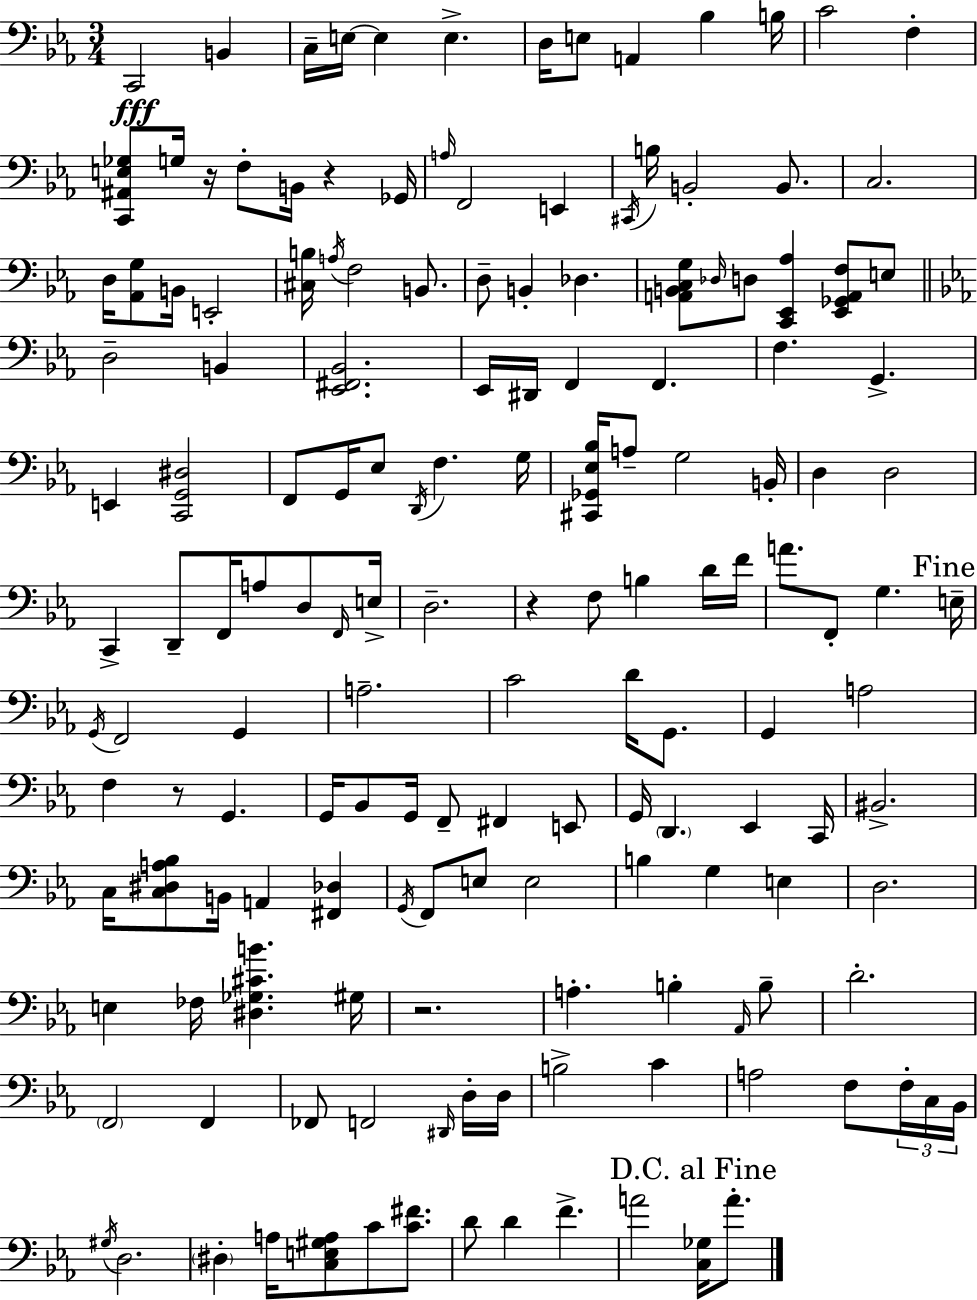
C2/h B2/q C3/s E3/s E3/q E3/q. D3/s E3/e A2/q Bb3/q B3/s C4/h F3/q [C2,A#2,E3,Gb3]/e G3/s R/s F3/e B2/s R/q Gb2/s {A3/s} F2/h E2/q {C#2/s} B3/s B2/h B2/e. C3/h. D3/s [Ab2,G3]/e B2/s E2/h [C#3,B3]/s {A3/s} F3/h B2/e. D3/e B2/q Db3/q. [A2,B2,C3,G3]/e {Db3/s} D3/e [C2,Eb2,Ab3]/q [Eb2,Gb2,A2,F3]/e E3/e D3/h B2/q [Eb2,F#2,Bb2]/h. Eb2/s D#2/s F2/q F2/q. F3/q. G2/q. E2/q [C2,G2,D#3]/h F2/e G2/s Eb3/e {D2/s} F3/q. G3/s [C#2,Gb2,Eb3,Bb3]/s A3/e G3/h B2/s D3/q D3/h C2/q D2/e F2/s A3/e D3/e {F2/s} E3/s D3/h. R/q F3/e B3/q D4/s F4/s A4/e. F2/e G3/q. E3/s {G2/s} F2/h G2/q A3/h. C4/h D4/s G2/e. G2/q A3/h F3/q R/e G2/q. G2/s Bb2/e G2/s F2/e F#2/q E2/e G2/s D2/q. Eb2/q C2/s B#2/h. C3/s [C3,D#3,A3,Bb3]/e B2/s A2/q [F#2,Db3]/q {G2/s} F2/e E3/e E3/h B3/q G3/q E3/q D3/h. E3/q Fb3/s [D#3,Gb3,C#4,B4]/q. G#3/s R/h. A3/q. B3/q {Ab2/s} B3/e D4/h. F2/h F2/q Fb2/e F2/h {D#2/s} D3/s D3/s B3/h C4/q A3/h F3/e 3(F3/s C3/s Bb2/s) {G#3/s} D3/h. D#3/q A3/s [C3,E3,G#3,A3]/e C4/e [C4,F#4]/e. D4/e D4/q F4/q. A4/h [C3,Gb3]/s A4/e.